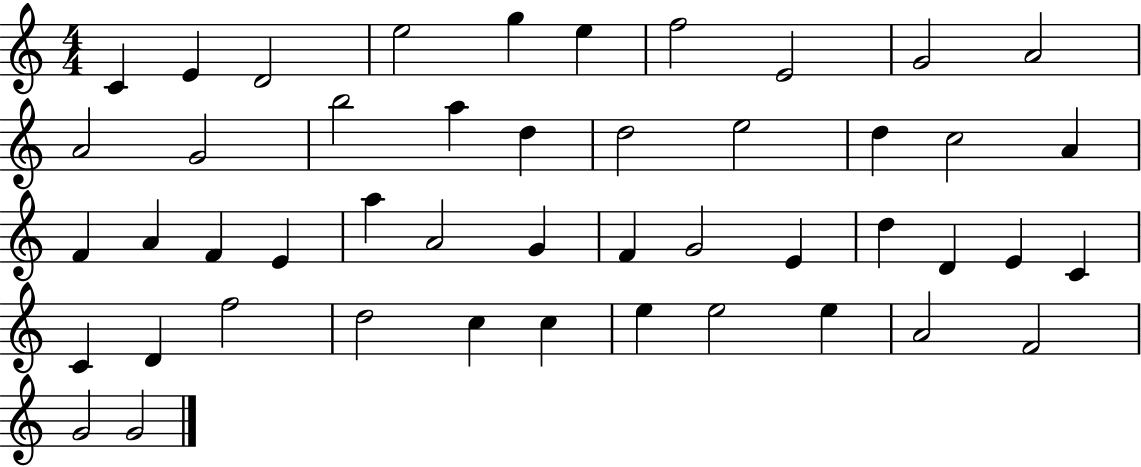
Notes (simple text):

C4/q E4/q D4/h E5/h G5/q E5/q F5/h E4/h G4/h A4/h A4/h G4/h B5/h A5/q D5/q D5/h E5/h D5/q C5/h A4/q F4/q A4/q F4/q E4/q A5/q A4/h G4/q F4/q G4/h E4/q D5/q D4/q E4/q C4/q C4/q D4/q F5/h D5/h C5/q C5/q E5/q E5/h E5/q A4/h F4/h G4/h G4/h